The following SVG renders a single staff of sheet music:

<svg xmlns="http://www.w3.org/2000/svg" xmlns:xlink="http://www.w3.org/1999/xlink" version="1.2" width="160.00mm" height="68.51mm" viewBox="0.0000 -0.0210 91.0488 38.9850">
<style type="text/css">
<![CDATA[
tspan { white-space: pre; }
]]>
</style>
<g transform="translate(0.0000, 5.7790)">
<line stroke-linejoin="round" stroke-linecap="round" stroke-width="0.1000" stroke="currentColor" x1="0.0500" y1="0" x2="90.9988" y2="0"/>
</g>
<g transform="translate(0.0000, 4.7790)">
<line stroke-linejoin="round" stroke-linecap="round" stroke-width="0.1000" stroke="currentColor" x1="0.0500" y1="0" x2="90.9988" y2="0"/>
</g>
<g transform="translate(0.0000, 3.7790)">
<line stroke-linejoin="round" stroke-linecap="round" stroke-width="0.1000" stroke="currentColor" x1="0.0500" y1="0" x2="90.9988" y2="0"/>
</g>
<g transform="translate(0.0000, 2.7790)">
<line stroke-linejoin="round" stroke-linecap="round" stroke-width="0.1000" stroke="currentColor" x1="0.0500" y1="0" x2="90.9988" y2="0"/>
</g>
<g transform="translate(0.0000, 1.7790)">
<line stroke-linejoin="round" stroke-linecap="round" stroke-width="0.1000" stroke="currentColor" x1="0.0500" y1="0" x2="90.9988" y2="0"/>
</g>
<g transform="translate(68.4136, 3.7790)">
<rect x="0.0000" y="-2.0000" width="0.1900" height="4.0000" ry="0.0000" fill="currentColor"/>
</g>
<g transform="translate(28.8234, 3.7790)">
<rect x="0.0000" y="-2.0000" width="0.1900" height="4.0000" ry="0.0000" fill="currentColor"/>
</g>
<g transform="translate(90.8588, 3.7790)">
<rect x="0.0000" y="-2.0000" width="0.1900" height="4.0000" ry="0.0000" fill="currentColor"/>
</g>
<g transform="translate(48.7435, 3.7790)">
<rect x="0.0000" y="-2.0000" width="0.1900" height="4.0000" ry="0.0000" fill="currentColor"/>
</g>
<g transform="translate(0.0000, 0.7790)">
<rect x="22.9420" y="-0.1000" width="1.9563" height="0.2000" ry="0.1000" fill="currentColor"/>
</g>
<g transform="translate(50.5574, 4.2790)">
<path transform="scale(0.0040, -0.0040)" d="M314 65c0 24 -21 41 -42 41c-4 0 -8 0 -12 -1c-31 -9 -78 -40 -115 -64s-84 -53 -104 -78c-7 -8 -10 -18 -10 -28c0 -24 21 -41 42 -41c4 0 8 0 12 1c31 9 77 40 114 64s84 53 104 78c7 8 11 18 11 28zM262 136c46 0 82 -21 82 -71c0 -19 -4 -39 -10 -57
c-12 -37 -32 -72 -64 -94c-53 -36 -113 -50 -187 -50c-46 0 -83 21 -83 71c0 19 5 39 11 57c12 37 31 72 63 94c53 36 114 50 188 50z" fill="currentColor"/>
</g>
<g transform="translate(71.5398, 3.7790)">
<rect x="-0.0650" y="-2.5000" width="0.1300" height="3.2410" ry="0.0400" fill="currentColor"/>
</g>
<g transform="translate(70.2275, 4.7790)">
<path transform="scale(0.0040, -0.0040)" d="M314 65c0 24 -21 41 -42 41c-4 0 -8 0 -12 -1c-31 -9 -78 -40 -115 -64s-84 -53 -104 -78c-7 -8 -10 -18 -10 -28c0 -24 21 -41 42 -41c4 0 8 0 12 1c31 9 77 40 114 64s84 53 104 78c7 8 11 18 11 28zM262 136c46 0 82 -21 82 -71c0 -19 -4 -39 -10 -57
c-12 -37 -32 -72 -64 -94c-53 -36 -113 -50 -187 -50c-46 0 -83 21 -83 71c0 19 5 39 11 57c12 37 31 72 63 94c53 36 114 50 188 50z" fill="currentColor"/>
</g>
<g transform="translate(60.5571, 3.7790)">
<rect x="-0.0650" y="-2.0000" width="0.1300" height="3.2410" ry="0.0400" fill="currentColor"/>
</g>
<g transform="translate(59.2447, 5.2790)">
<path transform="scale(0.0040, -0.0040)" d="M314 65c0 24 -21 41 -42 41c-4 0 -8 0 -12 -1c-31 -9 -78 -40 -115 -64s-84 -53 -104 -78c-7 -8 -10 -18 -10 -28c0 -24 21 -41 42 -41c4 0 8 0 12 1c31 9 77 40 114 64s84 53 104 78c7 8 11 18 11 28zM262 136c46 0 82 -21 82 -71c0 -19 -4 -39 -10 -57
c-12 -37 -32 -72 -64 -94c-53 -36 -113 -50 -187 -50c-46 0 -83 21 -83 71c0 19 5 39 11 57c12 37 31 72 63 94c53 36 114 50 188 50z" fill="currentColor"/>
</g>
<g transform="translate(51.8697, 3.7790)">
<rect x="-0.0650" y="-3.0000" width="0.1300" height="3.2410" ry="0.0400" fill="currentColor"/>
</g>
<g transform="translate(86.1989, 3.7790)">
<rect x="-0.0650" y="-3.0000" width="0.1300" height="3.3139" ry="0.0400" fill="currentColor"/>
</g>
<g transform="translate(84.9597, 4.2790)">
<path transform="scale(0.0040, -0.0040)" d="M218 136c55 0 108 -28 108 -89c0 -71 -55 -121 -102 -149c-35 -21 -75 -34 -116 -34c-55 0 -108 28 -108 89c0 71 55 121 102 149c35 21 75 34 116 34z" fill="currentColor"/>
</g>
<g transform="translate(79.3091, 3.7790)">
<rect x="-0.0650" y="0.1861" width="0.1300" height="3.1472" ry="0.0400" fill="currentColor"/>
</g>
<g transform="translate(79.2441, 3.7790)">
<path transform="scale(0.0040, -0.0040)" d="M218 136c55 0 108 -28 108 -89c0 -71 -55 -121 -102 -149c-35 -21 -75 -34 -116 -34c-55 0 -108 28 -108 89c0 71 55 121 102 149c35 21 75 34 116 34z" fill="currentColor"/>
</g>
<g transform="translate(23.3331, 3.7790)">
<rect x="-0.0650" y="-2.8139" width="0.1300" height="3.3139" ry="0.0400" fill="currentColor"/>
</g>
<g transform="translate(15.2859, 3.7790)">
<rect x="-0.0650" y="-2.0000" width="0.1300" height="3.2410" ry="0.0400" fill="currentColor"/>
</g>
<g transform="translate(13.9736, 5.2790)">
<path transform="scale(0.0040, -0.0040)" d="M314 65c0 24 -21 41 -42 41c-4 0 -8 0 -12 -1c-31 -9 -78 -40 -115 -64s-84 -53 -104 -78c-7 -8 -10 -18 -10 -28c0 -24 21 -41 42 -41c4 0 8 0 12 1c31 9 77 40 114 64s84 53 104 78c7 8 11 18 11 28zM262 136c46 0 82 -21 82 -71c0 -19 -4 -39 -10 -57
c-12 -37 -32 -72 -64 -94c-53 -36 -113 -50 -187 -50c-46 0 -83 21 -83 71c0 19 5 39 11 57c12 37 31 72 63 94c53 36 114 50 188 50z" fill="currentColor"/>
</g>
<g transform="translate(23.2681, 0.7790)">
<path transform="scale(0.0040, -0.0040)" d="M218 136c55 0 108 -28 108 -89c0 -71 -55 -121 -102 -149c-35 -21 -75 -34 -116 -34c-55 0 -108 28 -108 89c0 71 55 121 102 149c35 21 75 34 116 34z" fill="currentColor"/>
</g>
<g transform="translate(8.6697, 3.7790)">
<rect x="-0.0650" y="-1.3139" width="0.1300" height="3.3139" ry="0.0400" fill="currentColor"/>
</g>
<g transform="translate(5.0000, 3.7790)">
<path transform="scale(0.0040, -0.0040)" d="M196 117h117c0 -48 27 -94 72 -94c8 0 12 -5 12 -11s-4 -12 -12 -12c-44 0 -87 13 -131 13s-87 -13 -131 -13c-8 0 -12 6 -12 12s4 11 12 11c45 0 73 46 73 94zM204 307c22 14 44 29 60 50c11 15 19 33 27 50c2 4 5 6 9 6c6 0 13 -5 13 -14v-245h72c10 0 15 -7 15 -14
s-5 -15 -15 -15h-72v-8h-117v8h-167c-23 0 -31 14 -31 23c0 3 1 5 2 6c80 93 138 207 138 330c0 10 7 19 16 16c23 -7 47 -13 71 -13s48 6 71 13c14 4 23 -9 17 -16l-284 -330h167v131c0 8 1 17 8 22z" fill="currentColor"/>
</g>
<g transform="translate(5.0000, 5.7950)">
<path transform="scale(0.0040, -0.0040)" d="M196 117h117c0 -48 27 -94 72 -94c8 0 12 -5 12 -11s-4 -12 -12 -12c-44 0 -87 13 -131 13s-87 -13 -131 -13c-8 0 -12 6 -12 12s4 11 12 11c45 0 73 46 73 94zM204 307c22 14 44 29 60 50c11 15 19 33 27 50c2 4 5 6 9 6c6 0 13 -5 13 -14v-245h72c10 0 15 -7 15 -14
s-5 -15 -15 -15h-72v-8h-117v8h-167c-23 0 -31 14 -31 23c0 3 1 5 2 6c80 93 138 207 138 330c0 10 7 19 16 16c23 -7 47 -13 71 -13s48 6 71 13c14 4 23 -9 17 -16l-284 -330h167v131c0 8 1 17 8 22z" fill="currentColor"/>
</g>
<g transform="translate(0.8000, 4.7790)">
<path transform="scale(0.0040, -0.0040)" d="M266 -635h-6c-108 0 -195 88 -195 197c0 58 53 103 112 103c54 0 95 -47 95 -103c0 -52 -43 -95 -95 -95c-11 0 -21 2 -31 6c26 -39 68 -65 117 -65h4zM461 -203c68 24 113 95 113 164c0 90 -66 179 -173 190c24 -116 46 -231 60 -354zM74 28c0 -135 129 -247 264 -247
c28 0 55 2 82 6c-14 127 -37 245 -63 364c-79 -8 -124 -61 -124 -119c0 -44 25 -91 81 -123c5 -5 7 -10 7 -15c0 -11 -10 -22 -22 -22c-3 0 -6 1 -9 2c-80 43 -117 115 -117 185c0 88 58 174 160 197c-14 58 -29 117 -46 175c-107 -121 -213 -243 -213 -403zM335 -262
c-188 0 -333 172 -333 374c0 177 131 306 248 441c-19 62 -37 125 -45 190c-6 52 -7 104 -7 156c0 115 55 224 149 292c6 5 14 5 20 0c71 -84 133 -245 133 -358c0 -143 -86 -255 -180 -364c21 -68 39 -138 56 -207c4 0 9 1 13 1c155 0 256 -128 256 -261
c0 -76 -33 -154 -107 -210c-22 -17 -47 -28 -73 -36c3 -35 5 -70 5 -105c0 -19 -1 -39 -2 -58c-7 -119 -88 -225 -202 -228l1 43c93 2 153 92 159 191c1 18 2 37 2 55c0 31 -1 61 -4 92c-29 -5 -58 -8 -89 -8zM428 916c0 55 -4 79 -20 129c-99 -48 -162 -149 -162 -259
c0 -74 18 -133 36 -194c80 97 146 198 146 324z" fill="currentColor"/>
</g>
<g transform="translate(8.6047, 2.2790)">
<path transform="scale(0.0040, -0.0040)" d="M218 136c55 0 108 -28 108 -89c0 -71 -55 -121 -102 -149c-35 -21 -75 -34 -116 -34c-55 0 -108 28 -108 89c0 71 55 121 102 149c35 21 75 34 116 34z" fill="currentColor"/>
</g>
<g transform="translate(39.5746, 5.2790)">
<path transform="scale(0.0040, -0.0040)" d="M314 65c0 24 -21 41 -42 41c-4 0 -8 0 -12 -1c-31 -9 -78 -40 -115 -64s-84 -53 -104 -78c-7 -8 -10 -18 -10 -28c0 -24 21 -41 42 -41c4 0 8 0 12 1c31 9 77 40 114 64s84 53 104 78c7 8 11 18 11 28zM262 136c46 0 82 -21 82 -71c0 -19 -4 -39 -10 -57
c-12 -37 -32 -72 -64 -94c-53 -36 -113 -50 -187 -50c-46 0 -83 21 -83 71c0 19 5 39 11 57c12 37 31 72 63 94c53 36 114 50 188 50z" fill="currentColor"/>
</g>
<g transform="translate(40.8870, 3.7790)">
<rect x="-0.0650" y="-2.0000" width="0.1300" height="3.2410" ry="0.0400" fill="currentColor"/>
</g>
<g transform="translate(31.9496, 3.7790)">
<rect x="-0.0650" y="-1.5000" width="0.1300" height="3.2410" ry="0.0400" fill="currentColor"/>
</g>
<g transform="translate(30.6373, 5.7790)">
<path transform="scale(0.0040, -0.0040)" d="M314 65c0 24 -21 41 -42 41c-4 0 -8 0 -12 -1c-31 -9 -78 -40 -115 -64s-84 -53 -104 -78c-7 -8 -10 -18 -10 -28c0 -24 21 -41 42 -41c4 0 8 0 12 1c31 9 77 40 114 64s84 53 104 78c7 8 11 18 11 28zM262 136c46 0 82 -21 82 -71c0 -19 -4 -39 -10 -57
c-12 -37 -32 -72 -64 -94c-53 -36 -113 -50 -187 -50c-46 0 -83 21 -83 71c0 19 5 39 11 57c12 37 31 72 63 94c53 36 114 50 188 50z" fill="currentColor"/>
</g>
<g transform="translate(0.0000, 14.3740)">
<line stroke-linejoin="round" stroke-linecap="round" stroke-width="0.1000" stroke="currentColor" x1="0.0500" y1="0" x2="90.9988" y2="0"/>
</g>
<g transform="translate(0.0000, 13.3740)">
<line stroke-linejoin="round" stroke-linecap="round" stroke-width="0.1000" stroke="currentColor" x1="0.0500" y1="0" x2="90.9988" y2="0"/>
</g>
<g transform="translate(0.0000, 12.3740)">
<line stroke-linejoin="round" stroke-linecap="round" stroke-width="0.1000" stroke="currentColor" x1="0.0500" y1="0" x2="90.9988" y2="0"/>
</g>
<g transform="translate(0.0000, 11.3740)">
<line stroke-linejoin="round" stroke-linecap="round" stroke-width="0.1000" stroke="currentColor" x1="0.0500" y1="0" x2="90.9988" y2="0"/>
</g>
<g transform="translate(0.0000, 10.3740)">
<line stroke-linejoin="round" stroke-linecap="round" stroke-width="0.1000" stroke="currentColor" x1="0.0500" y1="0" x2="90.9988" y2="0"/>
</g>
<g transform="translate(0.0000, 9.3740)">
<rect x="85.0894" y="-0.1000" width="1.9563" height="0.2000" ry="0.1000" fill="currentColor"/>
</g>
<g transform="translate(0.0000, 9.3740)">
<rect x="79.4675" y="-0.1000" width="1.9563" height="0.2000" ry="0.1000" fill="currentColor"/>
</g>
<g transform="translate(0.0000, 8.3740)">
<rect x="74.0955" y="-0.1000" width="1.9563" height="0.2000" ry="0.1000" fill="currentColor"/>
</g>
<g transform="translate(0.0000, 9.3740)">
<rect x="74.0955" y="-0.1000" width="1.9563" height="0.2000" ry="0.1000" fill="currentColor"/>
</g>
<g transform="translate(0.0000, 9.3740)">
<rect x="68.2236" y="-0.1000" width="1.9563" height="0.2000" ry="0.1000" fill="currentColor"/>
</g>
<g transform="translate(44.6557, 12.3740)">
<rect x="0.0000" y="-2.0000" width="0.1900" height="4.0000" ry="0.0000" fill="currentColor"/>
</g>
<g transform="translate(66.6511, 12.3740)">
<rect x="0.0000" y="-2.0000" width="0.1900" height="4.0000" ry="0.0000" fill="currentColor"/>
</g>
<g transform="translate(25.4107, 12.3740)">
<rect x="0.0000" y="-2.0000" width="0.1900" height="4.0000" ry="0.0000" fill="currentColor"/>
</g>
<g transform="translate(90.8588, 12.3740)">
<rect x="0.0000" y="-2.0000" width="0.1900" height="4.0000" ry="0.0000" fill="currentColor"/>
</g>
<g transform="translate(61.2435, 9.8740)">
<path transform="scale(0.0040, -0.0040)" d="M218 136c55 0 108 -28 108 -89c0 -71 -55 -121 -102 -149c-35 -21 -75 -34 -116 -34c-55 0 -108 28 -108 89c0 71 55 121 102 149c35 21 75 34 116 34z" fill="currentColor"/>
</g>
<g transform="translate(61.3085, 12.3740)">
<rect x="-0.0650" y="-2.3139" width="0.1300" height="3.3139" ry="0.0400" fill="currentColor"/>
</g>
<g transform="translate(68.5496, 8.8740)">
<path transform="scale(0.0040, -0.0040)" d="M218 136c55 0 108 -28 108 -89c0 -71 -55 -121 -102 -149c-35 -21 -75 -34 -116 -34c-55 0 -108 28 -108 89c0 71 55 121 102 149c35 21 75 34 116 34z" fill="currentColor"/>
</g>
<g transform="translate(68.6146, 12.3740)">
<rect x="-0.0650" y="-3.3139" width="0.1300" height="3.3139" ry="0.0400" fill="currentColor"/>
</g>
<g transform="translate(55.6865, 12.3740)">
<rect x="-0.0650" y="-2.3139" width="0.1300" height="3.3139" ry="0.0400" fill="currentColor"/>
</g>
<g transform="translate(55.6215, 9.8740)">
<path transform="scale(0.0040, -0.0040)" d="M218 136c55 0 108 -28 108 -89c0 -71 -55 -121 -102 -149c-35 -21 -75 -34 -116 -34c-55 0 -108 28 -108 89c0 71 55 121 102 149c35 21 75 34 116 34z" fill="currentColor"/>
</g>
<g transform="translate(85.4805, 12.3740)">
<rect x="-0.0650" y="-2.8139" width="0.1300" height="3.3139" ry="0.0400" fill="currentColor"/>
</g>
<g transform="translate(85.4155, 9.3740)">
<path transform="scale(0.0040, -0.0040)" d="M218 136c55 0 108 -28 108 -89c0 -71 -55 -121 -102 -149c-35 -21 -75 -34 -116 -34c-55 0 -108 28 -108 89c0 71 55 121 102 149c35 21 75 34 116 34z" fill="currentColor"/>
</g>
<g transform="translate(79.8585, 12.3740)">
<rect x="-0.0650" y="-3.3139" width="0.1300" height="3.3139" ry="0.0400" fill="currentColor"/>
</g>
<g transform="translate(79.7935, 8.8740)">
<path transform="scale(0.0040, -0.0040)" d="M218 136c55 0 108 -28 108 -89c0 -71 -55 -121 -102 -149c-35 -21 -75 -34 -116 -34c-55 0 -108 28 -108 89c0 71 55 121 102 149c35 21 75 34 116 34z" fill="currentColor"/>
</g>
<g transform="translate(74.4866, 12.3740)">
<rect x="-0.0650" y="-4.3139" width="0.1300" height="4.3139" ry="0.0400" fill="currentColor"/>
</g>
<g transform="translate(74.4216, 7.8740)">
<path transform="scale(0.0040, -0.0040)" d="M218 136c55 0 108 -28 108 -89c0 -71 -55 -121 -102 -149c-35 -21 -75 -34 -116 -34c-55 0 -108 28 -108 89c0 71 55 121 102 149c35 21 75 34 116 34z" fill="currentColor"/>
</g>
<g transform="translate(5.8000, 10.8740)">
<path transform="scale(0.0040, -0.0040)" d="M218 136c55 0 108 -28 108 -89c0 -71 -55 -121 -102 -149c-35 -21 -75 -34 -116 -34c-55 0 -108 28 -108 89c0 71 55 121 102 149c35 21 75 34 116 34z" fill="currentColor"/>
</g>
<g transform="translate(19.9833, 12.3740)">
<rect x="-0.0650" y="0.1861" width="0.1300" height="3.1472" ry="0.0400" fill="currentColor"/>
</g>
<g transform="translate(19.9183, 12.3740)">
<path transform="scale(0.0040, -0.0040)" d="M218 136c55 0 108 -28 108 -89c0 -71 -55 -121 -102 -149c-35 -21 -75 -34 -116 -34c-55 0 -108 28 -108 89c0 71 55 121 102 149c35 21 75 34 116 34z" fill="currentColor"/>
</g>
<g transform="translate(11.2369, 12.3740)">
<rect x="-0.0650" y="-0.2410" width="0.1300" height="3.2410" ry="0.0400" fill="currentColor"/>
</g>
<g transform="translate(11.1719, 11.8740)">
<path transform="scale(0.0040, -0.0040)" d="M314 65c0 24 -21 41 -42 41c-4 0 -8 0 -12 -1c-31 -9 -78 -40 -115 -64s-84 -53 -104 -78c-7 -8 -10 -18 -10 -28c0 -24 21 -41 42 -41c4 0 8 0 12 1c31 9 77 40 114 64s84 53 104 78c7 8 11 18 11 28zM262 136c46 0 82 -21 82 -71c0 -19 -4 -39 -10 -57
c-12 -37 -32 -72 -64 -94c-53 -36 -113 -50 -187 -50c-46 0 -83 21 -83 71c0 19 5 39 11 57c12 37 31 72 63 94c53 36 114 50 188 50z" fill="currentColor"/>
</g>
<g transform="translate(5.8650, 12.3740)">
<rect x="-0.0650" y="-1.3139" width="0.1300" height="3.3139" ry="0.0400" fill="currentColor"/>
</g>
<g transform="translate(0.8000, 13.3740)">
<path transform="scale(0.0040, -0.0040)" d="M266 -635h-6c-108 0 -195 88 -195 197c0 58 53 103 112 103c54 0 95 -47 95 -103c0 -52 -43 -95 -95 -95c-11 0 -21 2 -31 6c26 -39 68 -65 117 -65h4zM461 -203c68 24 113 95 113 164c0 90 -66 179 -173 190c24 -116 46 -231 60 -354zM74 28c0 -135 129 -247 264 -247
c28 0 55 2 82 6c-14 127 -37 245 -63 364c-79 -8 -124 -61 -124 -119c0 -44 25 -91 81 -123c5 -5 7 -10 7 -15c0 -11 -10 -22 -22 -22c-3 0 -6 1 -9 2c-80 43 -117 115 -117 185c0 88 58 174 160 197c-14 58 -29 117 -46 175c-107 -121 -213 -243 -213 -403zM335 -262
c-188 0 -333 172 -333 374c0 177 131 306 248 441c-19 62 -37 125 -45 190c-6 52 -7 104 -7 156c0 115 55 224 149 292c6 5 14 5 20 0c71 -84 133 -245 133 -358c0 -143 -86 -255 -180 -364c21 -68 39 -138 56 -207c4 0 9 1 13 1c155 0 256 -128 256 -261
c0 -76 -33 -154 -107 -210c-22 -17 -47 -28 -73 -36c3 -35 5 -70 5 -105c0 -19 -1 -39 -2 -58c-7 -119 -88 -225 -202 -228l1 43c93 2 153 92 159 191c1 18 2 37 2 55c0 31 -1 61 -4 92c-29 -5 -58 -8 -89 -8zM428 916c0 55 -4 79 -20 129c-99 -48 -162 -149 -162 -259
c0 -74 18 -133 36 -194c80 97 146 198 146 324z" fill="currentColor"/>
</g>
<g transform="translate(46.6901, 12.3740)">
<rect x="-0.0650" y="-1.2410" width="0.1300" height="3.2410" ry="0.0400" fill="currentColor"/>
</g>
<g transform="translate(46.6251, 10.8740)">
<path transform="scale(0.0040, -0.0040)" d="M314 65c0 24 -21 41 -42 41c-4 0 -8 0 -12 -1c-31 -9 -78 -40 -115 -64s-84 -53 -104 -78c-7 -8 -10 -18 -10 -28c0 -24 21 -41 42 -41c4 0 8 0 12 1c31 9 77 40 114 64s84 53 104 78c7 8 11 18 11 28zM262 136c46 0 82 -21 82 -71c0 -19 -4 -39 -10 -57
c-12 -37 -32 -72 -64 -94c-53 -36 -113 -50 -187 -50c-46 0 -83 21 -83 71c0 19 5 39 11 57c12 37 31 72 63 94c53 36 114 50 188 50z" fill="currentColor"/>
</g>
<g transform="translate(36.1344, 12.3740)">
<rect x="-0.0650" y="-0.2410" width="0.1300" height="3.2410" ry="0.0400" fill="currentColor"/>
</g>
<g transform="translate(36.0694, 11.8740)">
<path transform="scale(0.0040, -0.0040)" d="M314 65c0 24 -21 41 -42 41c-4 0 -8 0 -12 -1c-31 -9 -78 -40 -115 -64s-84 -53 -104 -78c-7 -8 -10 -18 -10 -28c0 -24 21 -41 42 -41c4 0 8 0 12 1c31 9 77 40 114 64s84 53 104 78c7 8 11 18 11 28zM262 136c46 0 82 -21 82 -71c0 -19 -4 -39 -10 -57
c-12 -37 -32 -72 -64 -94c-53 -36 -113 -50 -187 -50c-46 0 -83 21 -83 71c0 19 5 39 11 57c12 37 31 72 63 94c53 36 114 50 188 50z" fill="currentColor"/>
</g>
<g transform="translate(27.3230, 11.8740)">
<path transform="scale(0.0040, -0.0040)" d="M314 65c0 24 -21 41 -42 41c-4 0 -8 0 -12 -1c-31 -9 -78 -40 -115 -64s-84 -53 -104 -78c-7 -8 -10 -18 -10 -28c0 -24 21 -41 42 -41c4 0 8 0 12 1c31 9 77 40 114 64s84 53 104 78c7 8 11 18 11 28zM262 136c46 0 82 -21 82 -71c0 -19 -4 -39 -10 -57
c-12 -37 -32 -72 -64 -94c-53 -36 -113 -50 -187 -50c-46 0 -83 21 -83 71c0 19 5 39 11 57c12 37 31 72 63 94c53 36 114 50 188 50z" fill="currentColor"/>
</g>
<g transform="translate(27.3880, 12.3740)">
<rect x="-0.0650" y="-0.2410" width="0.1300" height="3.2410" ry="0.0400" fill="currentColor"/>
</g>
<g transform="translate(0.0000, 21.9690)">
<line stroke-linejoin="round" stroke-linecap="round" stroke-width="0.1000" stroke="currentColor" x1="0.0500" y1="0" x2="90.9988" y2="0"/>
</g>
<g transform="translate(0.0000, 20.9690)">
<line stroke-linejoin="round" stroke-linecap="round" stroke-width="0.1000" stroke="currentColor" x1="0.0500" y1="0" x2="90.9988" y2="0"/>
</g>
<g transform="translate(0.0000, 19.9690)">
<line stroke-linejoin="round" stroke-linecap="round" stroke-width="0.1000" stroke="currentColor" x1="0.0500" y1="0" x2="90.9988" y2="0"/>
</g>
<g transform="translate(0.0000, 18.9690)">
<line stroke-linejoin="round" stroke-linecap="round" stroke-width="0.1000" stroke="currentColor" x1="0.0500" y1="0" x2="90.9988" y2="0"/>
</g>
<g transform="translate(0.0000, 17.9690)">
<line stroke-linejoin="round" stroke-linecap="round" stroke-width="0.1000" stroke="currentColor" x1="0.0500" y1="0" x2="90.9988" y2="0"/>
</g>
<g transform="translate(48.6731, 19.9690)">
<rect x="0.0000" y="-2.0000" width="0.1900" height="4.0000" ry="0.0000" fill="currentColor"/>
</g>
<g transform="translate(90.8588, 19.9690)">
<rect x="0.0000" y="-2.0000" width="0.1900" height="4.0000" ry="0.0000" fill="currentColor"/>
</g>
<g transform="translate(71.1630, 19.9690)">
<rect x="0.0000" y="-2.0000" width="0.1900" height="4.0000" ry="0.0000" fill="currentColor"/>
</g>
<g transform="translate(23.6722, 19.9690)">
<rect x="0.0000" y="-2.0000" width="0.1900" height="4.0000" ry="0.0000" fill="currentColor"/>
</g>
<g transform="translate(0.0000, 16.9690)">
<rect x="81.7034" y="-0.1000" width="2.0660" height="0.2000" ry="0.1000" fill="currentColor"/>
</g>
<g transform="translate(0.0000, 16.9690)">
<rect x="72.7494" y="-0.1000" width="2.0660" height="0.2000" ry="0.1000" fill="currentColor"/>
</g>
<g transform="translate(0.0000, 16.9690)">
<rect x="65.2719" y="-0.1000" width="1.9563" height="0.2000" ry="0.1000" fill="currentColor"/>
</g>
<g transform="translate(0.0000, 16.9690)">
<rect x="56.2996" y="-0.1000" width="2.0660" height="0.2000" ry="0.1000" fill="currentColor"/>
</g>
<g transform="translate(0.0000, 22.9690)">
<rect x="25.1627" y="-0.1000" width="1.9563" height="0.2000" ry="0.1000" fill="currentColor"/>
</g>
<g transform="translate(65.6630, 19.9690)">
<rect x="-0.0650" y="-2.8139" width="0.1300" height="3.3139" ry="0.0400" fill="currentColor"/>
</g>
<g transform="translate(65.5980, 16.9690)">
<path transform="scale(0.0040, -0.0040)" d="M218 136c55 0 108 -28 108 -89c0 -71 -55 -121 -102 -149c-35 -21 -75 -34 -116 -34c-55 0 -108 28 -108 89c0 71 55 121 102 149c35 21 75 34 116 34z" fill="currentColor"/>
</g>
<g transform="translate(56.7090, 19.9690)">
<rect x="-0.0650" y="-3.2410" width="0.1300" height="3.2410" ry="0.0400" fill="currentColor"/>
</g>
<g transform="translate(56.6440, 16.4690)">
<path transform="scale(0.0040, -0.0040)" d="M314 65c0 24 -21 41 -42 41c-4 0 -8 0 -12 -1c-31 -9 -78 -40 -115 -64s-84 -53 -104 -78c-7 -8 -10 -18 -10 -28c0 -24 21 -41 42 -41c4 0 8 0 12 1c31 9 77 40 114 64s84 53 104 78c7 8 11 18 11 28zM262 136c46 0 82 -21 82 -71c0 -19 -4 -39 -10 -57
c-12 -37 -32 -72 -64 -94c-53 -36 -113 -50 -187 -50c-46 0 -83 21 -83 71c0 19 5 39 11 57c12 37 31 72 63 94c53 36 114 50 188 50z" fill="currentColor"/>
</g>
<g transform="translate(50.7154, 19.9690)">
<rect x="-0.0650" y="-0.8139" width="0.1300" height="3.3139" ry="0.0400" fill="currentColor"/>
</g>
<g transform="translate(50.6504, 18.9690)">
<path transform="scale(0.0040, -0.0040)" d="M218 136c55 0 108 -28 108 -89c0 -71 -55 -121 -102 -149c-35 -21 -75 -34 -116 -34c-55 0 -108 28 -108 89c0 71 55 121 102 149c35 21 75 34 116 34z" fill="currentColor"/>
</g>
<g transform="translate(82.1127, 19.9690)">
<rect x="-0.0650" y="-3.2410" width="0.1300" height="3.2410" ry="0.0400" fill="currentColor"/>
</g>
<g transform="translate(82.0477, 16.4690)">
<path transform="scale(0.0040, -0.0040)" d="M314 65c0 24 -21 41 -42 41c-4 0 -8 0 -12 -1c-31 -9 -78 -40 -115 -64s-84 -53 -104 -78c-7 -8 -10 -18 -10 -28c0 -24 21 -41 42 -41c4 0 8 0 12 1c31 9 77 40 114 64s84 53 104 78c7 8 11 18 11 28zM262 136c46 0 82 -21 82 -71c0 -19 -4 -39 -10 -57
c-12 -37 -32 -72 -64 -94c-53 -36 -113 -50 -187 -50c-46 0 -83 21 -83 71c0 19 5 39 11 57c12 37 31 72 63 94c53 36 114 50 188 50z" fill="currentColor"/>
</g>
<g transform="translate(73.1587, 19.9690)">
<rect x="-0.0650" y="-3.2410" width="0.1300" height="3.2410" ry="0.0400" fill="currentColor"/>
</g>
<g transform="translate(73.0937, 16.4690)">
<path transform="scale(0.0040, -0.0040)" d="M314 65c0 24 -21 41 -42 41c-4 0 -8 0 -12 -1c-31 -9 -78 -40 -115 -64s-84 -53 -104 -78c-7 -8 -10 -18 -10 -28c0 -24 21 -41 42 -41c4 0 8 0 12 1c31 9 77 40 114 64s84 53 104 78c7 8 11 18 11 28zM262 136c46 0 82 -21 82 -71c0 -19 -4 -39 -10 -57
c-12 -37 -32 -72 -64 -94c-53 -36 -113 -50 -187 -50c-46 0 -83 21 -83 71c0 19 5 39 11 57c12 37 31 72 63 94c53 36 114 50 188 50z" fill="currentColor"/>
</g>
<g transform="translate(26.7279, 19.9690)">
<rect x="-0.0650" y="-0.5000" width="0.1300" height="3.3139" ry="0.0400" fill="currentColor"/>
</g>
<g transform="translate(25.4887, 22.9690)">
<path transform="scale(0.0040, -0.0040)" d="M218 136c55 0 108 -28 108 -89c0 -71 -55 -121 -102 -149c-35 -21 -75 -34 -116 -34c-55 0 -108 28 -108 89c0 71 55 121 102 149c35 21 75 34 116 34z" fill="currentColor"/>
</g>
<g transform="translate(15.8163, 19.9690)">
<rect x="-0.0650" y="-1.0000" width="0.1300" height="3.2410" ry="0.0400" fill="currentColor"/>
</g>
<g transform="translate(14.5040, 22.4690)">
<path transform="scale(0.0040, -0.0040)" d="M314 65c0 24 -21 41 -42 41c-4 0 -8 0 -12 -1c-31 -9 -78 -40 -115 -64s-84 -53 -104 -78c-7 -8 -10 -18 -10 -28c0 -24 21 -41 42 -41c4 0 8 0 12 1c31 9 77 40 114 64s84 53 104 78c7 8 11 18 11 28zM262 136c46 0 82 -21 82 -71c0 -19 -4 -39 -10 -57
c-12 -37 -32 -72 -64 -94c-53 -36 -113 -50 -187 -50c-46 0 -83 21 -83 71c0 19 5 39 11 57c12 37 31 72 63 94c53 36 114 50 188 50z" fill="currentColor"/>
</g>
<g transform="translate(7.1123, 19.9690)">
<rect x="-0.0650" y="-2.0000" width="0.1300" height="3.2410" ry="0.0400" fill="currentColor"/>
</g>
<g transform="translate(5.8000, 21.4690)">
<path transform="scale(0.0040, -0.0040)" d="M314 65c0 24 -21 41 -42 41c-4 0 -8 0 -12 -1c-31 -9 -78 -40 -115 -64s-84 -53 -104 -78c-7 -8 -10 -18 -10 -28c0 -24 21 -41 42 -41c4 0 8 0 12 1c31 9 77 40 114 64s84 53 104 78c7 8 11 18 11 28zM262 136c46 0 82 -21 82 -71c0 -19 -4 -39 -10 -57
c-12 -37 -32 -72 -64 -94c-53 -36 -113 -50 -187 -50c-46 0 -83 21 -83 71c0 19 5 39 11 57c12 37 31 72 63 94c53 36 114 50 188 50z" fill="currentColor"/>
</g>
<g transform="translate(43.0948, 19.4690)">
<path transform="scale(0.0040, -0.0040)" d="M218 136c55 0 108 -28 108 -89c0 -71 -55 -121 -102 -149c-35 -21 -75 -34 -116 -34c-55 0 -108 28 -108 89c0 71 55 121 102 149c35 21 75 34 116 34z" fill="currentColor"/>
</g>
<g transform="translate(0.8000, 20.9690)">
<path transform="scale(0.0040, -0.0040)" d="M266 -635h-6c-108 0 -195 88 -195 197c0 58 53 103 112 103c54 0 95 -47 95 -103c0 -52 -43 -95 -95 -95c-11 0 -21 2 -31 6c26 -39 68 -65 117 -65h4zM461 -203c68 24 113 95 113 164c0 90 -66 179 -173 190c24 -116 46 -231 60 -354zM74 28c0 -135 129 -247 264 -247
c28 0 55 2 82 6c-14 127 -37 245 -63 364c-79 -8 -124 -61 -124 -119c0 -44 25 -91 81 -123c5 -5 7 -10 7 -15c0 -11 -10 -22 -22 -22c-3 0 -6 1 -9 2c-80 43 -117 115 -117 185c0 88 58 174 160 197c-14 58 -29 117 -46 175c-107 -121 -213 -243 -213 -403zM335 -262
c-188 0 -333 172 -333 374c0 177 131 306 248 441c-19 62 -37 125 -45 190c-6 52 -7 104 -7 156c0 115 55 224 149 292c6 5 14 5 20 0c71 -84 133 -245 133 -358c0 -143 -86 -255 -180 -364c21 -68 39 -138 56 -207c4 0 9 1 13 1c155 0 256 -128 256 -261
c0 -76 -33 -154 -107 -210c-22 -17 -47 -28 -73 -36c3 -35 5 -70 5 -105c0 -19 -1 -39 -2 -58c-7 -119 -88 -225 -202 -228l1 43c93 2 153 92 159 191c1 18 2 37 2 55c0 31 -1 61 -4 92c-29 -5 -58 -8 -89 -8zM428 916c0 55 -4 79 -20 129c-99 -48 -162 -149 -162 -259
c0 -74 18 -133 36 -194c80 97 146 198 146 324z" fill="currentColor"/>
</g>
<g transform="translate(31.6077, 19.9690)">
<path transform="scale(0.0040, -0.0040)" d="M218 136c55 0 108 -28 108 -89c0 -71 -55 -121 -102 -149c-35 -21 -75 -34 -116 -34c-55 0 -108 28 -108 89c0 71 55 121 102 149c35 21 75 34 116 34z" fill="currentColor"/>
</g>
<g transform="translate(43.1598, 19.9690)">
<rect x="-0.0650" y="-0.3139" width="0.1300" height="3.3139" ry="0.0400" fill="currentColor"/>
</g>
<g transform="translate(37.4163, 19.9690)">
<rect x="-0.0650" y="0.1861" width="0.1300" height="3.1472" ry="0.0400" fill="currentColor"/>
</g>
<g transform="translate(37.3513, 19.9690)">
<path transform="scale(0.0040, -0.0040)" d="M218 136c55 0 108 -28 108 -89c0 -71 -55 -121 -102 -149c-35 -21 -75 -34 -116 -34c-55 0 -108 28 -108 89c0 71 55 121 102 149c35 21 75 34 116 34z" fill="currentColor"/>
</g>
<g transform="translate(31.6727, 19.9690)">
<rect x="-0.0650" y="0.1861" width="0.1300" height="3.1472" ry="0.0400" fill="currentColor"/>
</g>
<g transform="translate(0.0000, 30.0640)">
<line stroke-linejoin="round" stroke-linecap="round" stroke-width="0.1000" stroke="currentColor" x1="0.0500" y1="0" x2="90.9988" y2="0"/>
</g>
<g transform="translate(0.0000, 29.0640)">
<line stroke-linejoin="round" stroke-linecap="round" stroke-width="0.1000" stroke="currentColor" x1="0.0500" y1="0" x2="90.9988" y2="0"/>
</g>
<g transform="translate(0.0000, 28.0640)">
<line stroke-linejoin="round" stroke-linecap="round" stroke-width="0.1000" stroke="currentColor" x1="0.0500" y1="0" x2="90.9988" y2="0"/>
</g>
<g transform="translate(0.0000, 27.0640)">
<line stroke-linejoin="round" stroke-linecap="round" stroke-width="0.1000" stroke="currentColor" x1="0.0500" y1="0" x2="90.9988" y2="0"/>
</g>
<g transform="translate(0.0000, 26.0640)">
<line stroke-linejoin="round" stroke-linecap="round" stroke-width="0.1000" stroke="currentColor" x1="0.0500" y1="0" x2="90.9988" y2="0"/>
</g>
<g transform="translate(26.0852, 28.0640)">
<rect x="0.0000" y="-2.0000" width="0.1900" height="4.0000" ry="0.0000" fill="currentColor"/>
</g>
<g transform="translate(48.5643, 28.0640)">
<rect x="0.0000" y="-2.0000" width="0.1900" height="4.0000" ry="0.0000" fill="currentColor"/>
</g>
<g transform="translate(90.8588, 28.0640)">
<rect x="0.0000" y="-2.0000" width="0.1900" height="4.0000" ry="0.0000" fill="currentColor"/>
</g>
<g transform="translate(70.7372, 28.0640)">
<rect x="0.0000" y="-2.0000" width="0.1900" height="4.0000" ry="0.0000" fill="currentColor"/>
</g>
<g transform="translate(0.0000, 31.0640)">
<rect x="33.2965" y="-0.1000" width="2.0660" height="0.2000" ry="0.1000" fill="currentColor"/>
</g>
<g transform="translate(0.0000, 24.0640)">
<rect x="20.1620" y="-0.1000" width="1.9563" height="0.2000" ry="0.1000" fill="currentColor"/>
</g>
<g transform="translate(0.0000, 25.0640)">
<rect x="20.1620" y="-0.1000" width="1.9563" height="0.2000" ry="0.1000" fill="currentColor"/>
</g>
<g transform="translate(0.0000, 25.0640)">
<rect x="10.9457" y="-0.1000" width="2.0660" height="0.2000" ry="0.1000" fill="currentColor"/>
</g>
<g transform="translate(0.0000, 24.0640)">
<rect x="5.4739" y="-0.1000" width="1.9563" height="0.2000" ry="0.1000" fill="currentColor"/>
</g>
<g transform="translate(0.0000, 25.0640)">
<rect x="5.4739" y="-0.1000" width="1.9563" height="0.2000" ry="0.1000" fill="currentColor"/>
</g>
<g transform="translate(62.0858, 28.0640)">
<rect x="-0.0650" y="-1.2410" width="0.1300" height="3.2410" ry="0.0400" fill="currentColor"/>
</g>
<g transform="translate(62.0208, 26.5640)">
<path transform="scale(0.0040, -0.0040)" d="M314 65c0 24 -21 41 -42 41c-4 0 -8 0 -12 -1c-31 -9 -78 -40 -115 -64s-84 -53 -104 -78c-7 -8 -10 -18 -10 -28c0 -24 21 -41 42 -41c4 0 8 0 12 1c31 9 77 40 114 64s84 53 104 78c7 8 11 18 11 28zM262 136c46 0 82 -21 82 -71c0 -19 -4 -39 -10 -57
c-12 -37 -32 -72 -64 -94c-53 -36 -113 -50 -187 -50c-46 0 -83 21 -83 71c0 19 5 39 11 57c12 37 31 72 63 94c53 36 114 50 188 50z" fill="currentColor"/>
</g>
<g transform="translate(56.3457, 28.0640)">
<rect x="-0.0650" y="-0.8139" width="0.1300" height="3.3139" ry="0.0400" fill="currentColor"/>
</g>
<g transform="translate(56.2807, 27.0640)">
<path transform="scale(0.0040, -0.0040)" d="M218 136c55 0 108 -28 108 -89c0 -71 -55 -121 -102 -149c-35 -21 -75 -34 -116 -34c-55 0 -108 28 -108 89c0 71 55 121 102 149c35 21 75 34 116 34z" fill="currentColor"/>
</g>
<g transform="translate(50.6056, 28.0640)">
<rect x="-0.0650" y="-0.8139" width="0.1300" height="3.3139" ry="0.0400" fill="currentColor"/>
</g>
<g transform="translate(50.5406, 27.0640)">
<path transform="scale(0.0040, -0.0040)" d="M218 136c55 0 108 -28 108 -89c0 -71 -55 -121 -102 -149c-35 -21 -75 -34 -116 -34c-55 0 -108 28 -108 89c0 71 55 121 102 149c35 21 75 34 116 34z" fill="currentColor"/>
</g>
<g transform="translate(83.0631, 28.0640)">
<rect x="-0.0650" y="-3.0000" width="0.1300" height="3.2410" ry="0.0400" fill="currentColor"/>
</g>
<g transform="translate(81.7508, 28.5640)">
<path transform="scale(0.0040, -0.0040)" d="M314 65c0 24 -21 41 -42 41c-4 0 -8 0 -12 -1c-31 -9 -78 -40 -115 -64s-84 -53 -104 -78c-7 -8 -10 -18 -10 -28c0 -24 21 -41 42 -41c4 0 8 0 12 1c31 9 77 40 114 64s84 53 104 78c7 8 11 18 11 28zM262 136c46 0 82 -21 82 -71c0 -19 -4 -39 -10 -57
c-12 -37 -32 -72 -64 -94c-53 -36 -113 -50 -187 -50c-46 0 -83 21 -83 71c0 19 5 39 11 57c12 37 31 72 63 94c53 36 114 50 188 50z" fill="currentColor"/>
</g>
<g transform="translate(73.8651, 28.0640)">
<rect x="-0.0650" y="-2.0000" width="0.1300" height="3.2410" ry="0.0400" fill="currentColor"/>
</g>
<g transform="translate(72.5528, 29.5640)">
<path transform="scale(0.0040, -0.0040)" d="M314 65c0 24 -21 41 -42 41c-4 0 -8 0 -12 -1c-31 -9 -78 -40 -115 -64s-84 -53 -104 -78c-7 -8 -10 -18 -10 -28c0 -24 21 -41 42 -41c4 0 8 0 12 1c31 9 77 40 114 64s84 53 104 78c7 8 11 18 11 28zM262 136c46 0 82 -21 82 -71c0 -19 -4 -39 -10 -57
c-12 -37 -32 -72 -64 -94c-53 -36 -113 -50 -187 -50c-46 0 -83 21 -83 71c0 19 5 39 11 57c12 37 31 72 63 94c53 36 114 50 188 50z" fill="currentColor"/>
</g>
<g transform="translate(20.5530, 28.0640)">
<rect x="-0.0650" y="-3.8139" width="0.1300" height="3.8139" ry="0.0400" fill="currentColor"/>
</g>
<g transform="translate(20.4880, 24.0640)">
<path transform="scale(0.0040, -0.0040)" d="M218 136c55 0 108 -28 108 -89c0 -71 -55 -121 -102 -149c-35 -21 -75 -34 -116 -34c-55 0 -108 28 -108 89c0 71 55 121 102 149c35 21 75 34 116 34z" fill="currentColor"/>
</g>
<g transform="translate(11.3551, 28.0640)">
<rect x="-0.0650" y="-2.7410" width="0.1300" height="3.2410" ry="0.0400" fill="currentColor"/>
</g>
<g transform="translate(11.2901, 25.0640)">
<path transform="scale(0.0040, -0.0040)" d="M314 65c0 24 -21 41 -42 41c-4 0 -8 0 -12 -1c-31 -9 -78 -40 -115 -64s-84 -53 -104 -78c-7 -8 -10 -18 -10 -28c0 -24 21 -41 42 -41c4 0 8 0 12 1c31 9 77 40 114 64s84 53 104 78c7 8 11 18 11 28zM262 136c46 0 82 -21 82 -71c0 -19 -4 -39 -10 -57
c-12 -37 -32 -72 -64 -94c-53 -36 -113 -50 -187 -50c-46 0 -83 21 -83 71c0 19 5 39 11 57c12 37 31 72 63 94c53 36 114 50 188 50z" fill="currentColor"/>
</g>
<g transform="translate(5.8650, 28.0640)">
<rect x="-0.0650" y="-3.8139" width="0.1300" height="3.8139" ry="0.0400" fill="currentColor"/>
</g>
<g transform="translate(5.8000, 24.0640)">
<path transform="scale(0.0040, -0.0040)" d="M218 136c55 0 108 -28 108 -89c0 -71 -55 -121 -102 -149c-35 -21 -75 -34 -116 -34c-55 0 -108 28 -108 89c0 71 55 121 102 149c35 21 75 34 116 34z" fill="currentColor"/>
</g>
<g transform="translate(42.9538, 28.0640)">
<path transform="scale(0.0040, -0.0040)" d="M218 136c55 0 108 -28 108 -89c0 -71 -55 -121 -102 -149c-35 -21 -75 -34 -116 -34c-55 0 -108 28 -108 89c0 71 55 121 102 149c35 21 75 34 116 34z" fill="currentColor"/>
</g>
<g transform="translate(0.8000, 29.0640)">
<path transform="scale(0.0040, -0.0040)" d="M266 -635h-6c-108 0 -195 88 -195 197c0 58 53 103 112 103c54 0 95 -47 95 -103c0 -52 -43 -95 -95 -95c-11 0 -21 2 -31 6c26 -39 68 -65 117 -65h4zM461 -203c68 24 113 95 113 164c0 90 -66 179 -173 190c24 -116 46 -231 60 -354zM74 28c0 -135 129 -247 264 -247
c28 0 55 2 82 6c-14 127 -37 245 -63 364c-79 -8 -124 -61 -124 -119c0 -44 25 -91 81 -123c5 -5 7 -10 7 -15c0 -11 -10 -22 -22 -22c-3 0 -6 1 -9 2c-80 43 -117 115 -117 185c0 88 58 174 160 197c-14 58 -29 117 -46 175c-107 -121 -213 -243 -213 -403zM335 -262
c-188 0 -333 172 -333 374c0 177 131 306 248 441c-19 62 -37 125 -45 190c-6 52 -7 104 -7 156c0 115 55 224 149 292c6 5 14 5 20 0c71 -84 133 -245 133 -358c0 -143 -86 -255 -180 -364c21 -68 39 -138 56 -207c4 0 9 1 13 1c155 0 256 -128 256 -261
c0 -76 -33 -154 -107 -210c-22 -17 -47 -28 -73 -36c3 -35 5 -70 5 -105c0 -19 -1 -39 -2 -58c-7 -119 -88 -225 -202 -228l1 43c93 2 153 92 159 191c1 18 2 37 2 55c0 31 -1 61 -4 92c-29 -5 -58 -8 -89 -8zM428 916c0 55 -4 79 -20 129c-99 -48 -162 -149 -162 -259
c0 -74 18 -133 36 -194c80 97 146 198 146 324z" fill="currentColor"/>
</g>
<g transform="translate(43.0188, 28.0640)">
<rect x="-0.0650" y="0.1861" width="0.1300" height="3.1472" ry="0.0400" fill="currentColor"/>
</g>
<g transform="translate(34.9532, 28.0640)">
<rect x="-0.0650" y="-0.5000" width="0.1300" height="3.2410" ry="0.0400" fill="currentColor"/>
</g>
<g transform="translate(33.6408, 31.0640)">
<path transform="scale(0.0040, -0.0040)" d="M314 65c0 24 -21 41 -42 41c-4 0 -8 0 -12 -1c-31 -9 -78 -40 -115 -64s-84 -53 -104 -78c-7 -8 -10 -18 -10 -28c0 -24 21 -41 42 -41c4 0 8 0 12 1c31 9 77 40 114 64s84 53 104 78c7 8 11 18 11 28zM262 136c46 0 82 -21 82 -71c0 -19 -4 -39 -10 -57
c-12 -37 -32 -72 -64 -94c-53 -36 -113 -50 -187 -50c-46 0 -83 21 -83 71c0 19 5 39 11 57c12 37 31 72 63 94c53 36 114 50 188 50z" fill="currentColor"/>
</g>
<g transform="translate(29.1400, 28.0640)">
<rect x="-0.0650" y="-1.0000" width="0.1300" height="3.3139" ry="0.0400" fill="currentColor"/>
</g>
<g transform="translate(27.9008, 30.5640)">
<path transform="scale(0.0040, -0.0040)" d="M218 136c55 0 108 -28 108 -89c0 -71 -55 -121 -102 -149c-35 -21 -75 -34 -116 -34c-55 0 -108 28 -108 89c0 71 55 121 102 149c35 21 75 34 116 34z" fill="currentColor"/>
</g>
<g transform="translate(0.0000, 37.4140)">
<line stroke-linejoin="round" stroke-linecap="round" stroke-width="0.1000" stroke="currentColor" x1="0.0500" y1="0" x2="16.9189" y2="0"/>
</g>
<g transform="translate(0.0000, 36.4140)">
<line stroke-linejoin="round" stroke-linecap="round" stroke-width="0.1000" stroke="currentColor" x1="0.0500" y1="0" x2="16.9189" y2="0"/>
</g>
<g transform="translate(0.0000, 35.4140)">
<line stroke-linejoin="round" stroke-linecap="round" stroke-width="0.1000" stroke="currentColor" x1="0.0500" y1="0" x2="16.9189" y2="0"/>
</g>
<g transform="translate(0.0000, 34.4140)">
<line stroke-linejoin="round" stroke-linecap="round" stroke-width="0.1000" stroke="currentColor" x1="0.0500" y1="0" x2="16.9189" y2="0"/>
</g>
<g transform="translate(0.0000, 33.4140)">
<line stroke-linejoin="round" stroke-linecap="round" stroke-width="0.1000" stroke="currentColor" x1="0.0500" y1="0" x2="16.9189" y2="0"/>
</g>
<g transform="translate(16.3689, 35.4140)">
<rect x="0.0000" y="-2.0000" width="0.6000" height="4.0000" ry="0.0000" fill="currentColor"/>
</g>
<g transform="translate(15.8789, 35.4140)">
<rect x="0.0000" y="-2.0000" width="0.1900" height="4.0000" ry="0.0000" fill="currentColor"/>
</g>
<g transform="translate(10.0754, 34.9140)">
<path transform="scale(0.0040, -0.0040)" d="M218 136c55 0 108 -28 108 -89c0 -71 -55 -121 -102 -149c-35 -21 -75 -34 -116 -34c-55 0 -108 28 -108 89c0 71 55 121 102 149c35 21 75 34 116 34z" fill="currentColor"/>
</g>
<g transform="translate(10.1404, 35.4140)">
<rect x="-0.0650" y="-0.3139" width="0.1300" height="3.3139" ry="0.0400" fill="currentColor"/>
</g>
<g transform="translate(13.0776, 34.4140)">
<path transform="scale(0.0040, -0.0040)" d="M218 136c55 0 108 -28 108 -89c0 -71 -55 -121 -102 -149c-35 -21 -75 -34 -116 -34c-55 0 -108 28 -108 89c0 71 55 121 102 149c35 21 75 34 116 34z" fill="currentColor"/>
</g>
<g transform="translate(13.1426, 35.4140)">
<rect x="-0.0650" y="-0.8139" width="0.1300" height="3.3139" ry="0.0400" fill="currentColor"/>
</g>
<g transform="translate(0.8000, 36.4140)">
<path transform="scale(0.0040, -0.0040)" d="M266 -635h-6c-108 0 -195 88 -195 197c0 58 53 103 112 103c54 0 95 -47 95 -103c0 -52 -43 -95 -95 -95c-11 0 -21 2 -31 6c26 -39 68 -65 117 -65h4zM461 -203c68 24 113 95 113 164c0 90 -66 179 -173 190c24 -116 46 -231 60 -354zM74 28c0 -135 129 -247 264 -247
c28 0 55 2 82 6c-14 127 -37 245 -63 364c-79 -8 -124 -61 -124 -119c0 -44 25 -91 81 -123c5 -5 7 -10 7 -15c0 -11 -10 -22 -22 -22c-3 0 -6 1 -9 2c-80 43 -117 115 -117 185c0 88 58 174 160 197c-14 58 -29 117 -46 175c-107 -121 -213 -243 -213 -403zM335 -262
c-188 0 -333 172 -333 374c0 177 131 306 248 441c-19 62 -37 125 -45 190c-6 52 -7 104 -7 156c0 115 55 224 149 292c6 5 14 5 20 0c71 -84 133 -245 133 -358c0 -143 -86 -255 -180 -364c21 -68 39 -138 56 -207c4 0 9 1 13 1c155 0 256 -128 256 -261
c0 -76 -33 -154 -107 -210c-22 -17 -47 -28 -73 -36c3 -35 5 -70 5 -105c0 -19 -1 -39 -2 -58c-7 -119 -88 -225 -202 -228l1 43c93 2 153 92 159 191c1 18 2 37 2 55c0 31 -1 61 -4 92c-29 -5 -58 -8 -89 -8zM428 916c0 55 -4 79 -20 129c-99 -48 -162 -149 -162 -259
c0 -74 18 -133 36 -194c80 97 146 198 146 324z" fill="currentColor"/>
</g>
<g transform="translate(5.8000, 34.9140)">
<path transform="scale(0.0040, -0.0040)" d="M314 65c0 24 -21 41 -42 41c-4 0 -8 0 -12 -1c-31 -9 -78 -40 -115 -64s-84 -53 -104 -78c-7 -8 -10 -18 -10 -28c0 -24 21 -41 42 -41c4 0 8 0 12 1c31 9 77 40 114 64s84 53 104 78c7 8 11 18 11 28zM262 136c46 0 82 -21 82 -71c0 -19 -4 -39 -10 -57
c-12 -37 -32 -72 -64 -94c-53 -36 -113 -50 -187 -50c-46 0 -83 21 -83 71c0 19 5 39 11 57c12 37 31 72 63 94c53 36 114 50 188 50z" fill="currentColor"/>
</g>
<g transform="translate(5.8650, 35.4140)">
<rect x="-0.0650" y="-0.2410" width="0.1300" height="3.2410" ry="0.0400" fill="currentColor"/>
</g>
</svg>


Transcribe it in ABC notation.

X:1
T:
M:4/4
L:1/8
K:C
e2 F4 a2 | E4 F4 | A4 F4 | G4 B2 A2 |
e2 c4 B2 | c4 c4 | e4 g2 g2 | b2 d'2 b2 a2 |
F4 D4 | C2 B2 B2 c2 | d2 b4 a2 | b4 b4 |
c'2 a4 c'2 | D2 C4 B2 | d2 d2 e4 | F4 A4 |
c4 c2 d2 |]